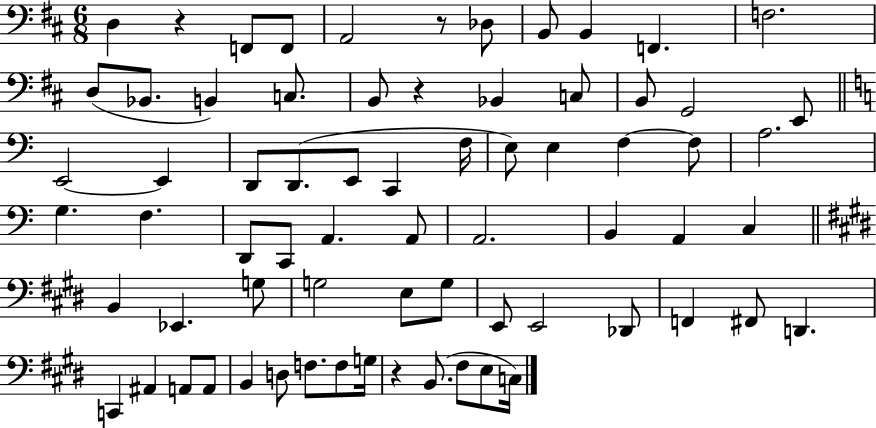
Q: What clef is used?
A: bass